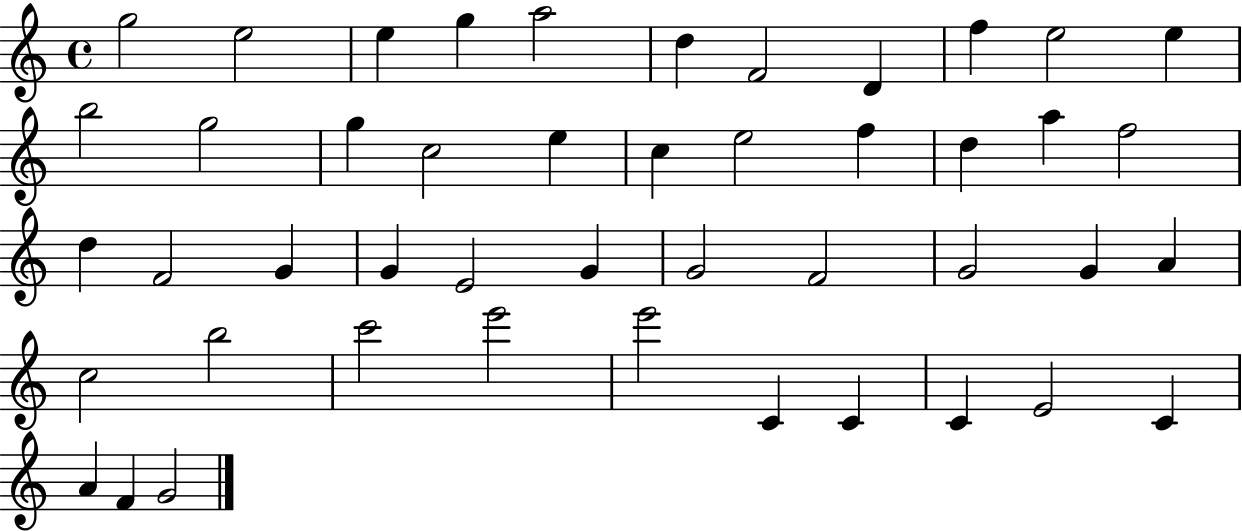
X:1
T:
M:C
L:1/8
K:C
g4 e4 | e2 g2 a4 | d2 F4 D2 | f2 e4 e2 |
b4 g4 | g2 c4 e2 | c2 e4 f2 | d2 a2 f4 |
d2 F4 G2 | G2 E4 G2 | G4 F4 | G4 G2 A2 |
c4 b4 | c'4 e'4 | e'4 C2 C2 | C2 E4 C2 |
A2 F2 G4 |]